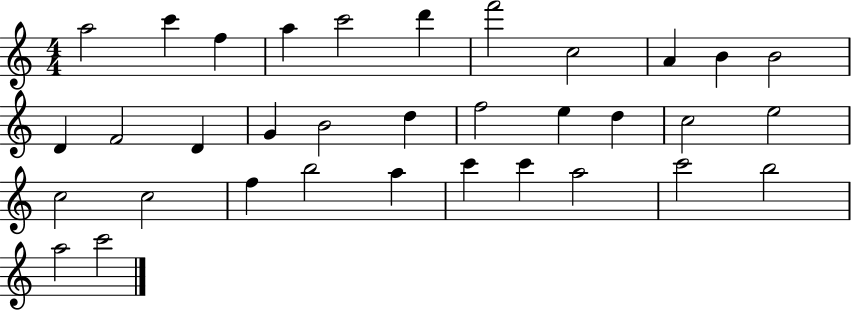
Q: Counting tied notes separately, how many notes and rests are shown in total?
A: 34